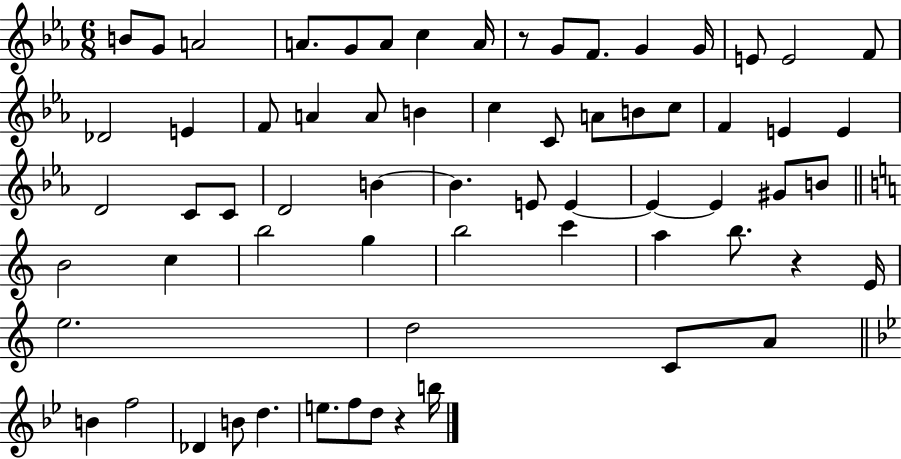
X:1
T:
M:6/8
L:1/8
K:Eb
=B G =A4 | =A3/2 G =A c2 =A/2 | z G F3/2 G2 G/2 | =E =E4 F |
_D4 =E2 | F =A2 =A =B2 | c2 C =A =B c | F2 =E2 =E2 |
D4 C C | D4 =B2- | =B3 =E =E2- | =E2- =E2 ^G =B ||
K:C
B4 c2 | b4 g2 | b4 c'2 | a2 b3/2 z2 E/2 |
e6 | d4 C A ||
K:Bb
=B2 f4 | _D2 =B =d3 | =e3/2 f d z2 =b/2 |]